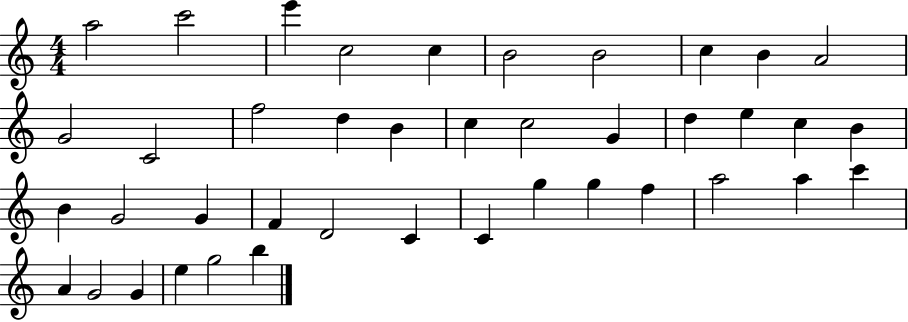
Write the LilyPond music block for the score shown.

{
  \clef treble
  \numericTimeSignature
  \time 4/4
  \key c \major
  a''2 c'''2 | e'''4 c''2 c''4 | b'2 b'2 | c''4 b'4 a'2 | \break g'2 c'2 | f''2 d''4 b'4 | c''4 c''2 g'4 | d''4 e''4 c''4 b'4 | \break b'4 g'2 g'4 | f'4 d'2 c'4 | c'4 g''4 g''4 f''4 | a''2 a''4 c'''4 | \break a'4 g'2 g'4 | e''4 g''2 b''4 | \bar "|."
}